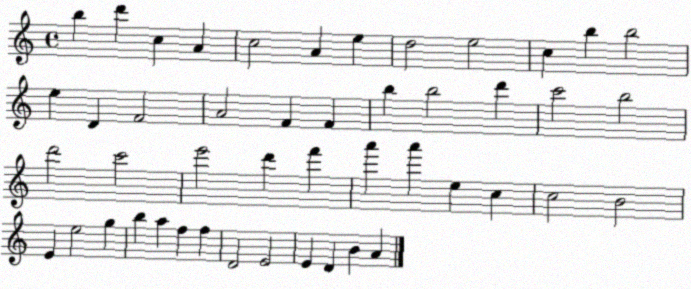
X:1
T:
M:C
L:1/8
K:C
b2 d'2 c2 A2 | c4 A2 e2 | d4 e4 | c2 b2 b4 |
e2 D2 F4 | A4 F2 F2 | b2 b4 d'2 | c'4 b4 |
d'4 c'4 | e'4 d'2 f'2 | a'2 a'2 e2 c2 | c4 B4 |
E2 e4 g2 | b2 a2 f2 f2 | D4 E4 | E2 D2 B2 A2 |]